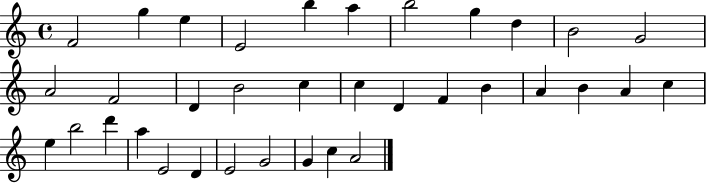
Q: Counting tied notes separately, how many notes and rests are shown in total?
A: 35